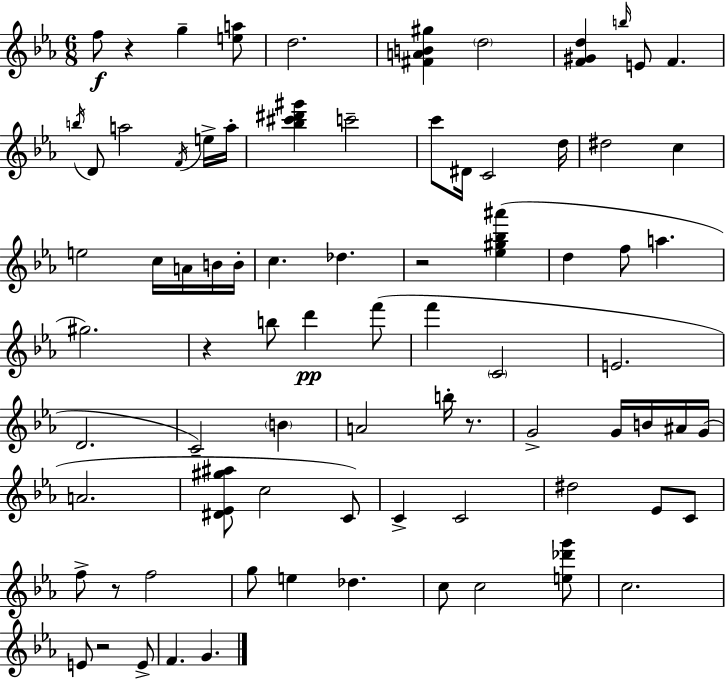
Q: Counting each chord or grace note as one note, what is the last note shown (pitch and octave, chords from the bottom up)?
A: G4